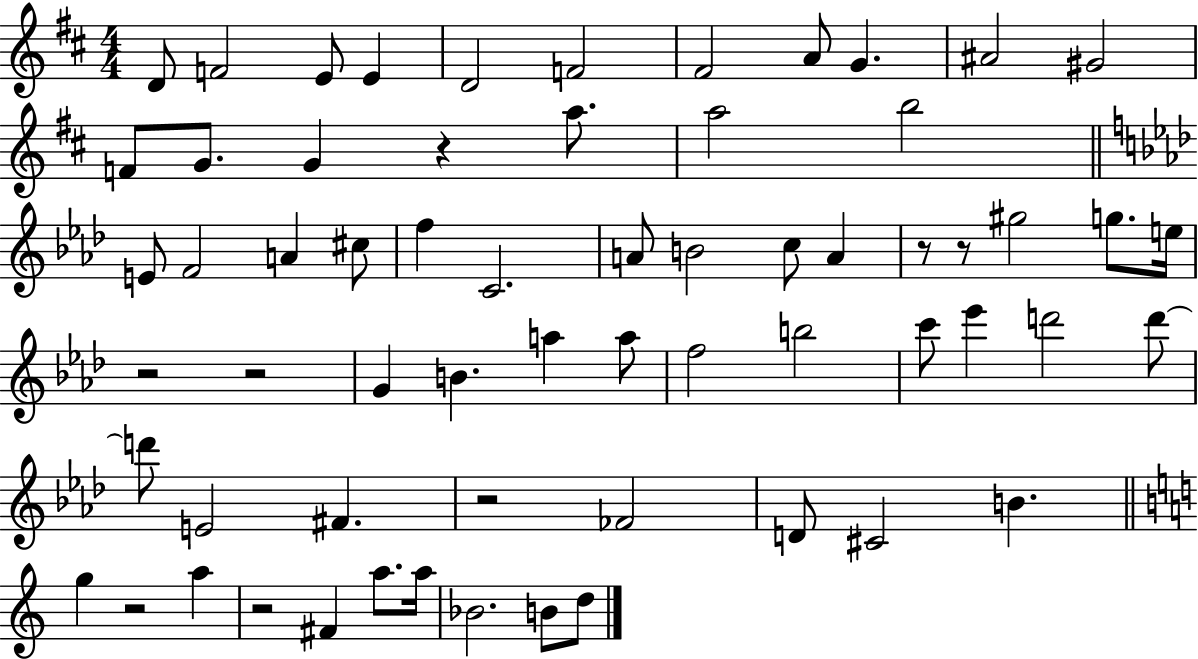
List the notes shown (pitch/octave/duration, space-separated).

D4/e F4/h E4/e E4/q D4/h F4/h F#4/h A4/e G4/q. A#4/h G#4/h F4/e G4/e. G4/q R/q A5/e. A5/h B5/h E4/e F4/h A4/q C#5/e F5/q C4/h. A4/e B4/h C5/e A4/q R/e R/e G#5/h G5/e. E5/s R/h R/h G4/q B4/q. A5/q A5/e F5/h B5/h C6/e Eb6/q D6/h D6/e D6/e E4/h F#4/q. R/h Fb4/h D4/e C#4/h B4/q. G5/q R/h A5/q R/h F#4/q A5/e. A5/s Bb4/h. B4/e D5/e